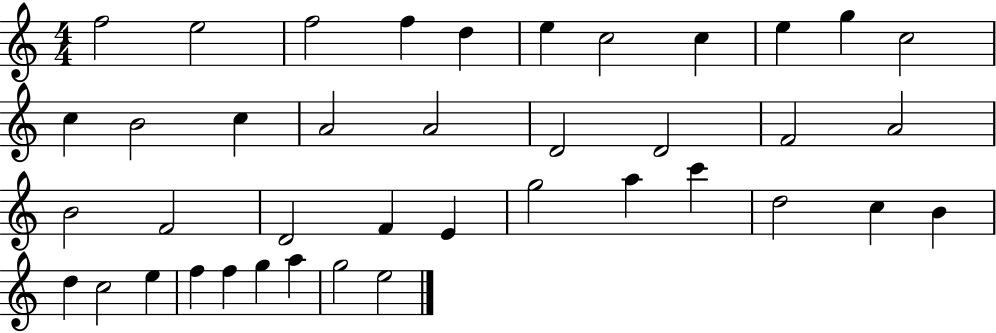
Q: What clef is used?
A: treble